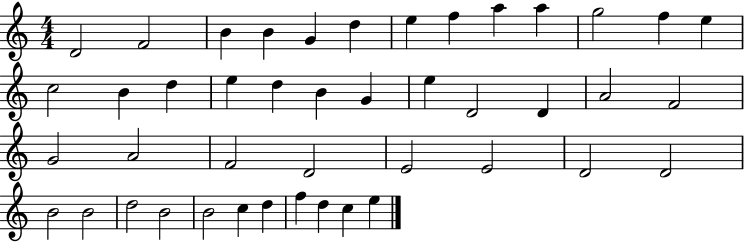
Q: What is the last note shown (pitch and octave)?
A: E5